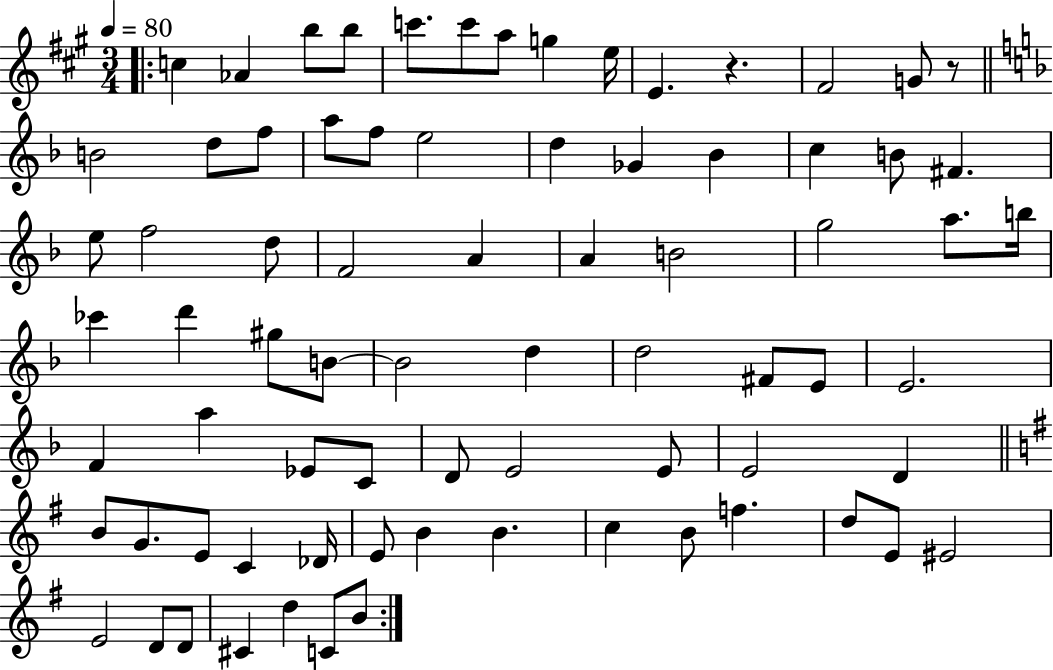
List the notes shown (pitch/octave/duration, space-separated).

C5/q Ab4/q B5/e B5/e C6/e. C6/e A5/e G5/q E5/s E4/q. R/q. F#4/h G4/e R/e B4/h D5/e F5/e A5/e F5/e E5/h D5/q Gb4/q Bb4/q C5/q B4/e F#4/q. E5/e F5/h D5/e F4/h A4/q A4/q B4/h G5/h A5/e. B5/s Cb6/q D6/q G#5/e B4/e B4/h D5/q D5/h F#4/e E4/e E4/h. F4/q A5/q Eb4/e C4/e D4/e E4/h E4/e E4/h D4/q B4/e G4/e. E4/e C4/q Db4/s E4/e B4/q B4/q. C5/q B4/e F5/q. D5/e E4/e E#4/h E4/h D4/e D4/e C#4/q D5/q C4/e B4/e